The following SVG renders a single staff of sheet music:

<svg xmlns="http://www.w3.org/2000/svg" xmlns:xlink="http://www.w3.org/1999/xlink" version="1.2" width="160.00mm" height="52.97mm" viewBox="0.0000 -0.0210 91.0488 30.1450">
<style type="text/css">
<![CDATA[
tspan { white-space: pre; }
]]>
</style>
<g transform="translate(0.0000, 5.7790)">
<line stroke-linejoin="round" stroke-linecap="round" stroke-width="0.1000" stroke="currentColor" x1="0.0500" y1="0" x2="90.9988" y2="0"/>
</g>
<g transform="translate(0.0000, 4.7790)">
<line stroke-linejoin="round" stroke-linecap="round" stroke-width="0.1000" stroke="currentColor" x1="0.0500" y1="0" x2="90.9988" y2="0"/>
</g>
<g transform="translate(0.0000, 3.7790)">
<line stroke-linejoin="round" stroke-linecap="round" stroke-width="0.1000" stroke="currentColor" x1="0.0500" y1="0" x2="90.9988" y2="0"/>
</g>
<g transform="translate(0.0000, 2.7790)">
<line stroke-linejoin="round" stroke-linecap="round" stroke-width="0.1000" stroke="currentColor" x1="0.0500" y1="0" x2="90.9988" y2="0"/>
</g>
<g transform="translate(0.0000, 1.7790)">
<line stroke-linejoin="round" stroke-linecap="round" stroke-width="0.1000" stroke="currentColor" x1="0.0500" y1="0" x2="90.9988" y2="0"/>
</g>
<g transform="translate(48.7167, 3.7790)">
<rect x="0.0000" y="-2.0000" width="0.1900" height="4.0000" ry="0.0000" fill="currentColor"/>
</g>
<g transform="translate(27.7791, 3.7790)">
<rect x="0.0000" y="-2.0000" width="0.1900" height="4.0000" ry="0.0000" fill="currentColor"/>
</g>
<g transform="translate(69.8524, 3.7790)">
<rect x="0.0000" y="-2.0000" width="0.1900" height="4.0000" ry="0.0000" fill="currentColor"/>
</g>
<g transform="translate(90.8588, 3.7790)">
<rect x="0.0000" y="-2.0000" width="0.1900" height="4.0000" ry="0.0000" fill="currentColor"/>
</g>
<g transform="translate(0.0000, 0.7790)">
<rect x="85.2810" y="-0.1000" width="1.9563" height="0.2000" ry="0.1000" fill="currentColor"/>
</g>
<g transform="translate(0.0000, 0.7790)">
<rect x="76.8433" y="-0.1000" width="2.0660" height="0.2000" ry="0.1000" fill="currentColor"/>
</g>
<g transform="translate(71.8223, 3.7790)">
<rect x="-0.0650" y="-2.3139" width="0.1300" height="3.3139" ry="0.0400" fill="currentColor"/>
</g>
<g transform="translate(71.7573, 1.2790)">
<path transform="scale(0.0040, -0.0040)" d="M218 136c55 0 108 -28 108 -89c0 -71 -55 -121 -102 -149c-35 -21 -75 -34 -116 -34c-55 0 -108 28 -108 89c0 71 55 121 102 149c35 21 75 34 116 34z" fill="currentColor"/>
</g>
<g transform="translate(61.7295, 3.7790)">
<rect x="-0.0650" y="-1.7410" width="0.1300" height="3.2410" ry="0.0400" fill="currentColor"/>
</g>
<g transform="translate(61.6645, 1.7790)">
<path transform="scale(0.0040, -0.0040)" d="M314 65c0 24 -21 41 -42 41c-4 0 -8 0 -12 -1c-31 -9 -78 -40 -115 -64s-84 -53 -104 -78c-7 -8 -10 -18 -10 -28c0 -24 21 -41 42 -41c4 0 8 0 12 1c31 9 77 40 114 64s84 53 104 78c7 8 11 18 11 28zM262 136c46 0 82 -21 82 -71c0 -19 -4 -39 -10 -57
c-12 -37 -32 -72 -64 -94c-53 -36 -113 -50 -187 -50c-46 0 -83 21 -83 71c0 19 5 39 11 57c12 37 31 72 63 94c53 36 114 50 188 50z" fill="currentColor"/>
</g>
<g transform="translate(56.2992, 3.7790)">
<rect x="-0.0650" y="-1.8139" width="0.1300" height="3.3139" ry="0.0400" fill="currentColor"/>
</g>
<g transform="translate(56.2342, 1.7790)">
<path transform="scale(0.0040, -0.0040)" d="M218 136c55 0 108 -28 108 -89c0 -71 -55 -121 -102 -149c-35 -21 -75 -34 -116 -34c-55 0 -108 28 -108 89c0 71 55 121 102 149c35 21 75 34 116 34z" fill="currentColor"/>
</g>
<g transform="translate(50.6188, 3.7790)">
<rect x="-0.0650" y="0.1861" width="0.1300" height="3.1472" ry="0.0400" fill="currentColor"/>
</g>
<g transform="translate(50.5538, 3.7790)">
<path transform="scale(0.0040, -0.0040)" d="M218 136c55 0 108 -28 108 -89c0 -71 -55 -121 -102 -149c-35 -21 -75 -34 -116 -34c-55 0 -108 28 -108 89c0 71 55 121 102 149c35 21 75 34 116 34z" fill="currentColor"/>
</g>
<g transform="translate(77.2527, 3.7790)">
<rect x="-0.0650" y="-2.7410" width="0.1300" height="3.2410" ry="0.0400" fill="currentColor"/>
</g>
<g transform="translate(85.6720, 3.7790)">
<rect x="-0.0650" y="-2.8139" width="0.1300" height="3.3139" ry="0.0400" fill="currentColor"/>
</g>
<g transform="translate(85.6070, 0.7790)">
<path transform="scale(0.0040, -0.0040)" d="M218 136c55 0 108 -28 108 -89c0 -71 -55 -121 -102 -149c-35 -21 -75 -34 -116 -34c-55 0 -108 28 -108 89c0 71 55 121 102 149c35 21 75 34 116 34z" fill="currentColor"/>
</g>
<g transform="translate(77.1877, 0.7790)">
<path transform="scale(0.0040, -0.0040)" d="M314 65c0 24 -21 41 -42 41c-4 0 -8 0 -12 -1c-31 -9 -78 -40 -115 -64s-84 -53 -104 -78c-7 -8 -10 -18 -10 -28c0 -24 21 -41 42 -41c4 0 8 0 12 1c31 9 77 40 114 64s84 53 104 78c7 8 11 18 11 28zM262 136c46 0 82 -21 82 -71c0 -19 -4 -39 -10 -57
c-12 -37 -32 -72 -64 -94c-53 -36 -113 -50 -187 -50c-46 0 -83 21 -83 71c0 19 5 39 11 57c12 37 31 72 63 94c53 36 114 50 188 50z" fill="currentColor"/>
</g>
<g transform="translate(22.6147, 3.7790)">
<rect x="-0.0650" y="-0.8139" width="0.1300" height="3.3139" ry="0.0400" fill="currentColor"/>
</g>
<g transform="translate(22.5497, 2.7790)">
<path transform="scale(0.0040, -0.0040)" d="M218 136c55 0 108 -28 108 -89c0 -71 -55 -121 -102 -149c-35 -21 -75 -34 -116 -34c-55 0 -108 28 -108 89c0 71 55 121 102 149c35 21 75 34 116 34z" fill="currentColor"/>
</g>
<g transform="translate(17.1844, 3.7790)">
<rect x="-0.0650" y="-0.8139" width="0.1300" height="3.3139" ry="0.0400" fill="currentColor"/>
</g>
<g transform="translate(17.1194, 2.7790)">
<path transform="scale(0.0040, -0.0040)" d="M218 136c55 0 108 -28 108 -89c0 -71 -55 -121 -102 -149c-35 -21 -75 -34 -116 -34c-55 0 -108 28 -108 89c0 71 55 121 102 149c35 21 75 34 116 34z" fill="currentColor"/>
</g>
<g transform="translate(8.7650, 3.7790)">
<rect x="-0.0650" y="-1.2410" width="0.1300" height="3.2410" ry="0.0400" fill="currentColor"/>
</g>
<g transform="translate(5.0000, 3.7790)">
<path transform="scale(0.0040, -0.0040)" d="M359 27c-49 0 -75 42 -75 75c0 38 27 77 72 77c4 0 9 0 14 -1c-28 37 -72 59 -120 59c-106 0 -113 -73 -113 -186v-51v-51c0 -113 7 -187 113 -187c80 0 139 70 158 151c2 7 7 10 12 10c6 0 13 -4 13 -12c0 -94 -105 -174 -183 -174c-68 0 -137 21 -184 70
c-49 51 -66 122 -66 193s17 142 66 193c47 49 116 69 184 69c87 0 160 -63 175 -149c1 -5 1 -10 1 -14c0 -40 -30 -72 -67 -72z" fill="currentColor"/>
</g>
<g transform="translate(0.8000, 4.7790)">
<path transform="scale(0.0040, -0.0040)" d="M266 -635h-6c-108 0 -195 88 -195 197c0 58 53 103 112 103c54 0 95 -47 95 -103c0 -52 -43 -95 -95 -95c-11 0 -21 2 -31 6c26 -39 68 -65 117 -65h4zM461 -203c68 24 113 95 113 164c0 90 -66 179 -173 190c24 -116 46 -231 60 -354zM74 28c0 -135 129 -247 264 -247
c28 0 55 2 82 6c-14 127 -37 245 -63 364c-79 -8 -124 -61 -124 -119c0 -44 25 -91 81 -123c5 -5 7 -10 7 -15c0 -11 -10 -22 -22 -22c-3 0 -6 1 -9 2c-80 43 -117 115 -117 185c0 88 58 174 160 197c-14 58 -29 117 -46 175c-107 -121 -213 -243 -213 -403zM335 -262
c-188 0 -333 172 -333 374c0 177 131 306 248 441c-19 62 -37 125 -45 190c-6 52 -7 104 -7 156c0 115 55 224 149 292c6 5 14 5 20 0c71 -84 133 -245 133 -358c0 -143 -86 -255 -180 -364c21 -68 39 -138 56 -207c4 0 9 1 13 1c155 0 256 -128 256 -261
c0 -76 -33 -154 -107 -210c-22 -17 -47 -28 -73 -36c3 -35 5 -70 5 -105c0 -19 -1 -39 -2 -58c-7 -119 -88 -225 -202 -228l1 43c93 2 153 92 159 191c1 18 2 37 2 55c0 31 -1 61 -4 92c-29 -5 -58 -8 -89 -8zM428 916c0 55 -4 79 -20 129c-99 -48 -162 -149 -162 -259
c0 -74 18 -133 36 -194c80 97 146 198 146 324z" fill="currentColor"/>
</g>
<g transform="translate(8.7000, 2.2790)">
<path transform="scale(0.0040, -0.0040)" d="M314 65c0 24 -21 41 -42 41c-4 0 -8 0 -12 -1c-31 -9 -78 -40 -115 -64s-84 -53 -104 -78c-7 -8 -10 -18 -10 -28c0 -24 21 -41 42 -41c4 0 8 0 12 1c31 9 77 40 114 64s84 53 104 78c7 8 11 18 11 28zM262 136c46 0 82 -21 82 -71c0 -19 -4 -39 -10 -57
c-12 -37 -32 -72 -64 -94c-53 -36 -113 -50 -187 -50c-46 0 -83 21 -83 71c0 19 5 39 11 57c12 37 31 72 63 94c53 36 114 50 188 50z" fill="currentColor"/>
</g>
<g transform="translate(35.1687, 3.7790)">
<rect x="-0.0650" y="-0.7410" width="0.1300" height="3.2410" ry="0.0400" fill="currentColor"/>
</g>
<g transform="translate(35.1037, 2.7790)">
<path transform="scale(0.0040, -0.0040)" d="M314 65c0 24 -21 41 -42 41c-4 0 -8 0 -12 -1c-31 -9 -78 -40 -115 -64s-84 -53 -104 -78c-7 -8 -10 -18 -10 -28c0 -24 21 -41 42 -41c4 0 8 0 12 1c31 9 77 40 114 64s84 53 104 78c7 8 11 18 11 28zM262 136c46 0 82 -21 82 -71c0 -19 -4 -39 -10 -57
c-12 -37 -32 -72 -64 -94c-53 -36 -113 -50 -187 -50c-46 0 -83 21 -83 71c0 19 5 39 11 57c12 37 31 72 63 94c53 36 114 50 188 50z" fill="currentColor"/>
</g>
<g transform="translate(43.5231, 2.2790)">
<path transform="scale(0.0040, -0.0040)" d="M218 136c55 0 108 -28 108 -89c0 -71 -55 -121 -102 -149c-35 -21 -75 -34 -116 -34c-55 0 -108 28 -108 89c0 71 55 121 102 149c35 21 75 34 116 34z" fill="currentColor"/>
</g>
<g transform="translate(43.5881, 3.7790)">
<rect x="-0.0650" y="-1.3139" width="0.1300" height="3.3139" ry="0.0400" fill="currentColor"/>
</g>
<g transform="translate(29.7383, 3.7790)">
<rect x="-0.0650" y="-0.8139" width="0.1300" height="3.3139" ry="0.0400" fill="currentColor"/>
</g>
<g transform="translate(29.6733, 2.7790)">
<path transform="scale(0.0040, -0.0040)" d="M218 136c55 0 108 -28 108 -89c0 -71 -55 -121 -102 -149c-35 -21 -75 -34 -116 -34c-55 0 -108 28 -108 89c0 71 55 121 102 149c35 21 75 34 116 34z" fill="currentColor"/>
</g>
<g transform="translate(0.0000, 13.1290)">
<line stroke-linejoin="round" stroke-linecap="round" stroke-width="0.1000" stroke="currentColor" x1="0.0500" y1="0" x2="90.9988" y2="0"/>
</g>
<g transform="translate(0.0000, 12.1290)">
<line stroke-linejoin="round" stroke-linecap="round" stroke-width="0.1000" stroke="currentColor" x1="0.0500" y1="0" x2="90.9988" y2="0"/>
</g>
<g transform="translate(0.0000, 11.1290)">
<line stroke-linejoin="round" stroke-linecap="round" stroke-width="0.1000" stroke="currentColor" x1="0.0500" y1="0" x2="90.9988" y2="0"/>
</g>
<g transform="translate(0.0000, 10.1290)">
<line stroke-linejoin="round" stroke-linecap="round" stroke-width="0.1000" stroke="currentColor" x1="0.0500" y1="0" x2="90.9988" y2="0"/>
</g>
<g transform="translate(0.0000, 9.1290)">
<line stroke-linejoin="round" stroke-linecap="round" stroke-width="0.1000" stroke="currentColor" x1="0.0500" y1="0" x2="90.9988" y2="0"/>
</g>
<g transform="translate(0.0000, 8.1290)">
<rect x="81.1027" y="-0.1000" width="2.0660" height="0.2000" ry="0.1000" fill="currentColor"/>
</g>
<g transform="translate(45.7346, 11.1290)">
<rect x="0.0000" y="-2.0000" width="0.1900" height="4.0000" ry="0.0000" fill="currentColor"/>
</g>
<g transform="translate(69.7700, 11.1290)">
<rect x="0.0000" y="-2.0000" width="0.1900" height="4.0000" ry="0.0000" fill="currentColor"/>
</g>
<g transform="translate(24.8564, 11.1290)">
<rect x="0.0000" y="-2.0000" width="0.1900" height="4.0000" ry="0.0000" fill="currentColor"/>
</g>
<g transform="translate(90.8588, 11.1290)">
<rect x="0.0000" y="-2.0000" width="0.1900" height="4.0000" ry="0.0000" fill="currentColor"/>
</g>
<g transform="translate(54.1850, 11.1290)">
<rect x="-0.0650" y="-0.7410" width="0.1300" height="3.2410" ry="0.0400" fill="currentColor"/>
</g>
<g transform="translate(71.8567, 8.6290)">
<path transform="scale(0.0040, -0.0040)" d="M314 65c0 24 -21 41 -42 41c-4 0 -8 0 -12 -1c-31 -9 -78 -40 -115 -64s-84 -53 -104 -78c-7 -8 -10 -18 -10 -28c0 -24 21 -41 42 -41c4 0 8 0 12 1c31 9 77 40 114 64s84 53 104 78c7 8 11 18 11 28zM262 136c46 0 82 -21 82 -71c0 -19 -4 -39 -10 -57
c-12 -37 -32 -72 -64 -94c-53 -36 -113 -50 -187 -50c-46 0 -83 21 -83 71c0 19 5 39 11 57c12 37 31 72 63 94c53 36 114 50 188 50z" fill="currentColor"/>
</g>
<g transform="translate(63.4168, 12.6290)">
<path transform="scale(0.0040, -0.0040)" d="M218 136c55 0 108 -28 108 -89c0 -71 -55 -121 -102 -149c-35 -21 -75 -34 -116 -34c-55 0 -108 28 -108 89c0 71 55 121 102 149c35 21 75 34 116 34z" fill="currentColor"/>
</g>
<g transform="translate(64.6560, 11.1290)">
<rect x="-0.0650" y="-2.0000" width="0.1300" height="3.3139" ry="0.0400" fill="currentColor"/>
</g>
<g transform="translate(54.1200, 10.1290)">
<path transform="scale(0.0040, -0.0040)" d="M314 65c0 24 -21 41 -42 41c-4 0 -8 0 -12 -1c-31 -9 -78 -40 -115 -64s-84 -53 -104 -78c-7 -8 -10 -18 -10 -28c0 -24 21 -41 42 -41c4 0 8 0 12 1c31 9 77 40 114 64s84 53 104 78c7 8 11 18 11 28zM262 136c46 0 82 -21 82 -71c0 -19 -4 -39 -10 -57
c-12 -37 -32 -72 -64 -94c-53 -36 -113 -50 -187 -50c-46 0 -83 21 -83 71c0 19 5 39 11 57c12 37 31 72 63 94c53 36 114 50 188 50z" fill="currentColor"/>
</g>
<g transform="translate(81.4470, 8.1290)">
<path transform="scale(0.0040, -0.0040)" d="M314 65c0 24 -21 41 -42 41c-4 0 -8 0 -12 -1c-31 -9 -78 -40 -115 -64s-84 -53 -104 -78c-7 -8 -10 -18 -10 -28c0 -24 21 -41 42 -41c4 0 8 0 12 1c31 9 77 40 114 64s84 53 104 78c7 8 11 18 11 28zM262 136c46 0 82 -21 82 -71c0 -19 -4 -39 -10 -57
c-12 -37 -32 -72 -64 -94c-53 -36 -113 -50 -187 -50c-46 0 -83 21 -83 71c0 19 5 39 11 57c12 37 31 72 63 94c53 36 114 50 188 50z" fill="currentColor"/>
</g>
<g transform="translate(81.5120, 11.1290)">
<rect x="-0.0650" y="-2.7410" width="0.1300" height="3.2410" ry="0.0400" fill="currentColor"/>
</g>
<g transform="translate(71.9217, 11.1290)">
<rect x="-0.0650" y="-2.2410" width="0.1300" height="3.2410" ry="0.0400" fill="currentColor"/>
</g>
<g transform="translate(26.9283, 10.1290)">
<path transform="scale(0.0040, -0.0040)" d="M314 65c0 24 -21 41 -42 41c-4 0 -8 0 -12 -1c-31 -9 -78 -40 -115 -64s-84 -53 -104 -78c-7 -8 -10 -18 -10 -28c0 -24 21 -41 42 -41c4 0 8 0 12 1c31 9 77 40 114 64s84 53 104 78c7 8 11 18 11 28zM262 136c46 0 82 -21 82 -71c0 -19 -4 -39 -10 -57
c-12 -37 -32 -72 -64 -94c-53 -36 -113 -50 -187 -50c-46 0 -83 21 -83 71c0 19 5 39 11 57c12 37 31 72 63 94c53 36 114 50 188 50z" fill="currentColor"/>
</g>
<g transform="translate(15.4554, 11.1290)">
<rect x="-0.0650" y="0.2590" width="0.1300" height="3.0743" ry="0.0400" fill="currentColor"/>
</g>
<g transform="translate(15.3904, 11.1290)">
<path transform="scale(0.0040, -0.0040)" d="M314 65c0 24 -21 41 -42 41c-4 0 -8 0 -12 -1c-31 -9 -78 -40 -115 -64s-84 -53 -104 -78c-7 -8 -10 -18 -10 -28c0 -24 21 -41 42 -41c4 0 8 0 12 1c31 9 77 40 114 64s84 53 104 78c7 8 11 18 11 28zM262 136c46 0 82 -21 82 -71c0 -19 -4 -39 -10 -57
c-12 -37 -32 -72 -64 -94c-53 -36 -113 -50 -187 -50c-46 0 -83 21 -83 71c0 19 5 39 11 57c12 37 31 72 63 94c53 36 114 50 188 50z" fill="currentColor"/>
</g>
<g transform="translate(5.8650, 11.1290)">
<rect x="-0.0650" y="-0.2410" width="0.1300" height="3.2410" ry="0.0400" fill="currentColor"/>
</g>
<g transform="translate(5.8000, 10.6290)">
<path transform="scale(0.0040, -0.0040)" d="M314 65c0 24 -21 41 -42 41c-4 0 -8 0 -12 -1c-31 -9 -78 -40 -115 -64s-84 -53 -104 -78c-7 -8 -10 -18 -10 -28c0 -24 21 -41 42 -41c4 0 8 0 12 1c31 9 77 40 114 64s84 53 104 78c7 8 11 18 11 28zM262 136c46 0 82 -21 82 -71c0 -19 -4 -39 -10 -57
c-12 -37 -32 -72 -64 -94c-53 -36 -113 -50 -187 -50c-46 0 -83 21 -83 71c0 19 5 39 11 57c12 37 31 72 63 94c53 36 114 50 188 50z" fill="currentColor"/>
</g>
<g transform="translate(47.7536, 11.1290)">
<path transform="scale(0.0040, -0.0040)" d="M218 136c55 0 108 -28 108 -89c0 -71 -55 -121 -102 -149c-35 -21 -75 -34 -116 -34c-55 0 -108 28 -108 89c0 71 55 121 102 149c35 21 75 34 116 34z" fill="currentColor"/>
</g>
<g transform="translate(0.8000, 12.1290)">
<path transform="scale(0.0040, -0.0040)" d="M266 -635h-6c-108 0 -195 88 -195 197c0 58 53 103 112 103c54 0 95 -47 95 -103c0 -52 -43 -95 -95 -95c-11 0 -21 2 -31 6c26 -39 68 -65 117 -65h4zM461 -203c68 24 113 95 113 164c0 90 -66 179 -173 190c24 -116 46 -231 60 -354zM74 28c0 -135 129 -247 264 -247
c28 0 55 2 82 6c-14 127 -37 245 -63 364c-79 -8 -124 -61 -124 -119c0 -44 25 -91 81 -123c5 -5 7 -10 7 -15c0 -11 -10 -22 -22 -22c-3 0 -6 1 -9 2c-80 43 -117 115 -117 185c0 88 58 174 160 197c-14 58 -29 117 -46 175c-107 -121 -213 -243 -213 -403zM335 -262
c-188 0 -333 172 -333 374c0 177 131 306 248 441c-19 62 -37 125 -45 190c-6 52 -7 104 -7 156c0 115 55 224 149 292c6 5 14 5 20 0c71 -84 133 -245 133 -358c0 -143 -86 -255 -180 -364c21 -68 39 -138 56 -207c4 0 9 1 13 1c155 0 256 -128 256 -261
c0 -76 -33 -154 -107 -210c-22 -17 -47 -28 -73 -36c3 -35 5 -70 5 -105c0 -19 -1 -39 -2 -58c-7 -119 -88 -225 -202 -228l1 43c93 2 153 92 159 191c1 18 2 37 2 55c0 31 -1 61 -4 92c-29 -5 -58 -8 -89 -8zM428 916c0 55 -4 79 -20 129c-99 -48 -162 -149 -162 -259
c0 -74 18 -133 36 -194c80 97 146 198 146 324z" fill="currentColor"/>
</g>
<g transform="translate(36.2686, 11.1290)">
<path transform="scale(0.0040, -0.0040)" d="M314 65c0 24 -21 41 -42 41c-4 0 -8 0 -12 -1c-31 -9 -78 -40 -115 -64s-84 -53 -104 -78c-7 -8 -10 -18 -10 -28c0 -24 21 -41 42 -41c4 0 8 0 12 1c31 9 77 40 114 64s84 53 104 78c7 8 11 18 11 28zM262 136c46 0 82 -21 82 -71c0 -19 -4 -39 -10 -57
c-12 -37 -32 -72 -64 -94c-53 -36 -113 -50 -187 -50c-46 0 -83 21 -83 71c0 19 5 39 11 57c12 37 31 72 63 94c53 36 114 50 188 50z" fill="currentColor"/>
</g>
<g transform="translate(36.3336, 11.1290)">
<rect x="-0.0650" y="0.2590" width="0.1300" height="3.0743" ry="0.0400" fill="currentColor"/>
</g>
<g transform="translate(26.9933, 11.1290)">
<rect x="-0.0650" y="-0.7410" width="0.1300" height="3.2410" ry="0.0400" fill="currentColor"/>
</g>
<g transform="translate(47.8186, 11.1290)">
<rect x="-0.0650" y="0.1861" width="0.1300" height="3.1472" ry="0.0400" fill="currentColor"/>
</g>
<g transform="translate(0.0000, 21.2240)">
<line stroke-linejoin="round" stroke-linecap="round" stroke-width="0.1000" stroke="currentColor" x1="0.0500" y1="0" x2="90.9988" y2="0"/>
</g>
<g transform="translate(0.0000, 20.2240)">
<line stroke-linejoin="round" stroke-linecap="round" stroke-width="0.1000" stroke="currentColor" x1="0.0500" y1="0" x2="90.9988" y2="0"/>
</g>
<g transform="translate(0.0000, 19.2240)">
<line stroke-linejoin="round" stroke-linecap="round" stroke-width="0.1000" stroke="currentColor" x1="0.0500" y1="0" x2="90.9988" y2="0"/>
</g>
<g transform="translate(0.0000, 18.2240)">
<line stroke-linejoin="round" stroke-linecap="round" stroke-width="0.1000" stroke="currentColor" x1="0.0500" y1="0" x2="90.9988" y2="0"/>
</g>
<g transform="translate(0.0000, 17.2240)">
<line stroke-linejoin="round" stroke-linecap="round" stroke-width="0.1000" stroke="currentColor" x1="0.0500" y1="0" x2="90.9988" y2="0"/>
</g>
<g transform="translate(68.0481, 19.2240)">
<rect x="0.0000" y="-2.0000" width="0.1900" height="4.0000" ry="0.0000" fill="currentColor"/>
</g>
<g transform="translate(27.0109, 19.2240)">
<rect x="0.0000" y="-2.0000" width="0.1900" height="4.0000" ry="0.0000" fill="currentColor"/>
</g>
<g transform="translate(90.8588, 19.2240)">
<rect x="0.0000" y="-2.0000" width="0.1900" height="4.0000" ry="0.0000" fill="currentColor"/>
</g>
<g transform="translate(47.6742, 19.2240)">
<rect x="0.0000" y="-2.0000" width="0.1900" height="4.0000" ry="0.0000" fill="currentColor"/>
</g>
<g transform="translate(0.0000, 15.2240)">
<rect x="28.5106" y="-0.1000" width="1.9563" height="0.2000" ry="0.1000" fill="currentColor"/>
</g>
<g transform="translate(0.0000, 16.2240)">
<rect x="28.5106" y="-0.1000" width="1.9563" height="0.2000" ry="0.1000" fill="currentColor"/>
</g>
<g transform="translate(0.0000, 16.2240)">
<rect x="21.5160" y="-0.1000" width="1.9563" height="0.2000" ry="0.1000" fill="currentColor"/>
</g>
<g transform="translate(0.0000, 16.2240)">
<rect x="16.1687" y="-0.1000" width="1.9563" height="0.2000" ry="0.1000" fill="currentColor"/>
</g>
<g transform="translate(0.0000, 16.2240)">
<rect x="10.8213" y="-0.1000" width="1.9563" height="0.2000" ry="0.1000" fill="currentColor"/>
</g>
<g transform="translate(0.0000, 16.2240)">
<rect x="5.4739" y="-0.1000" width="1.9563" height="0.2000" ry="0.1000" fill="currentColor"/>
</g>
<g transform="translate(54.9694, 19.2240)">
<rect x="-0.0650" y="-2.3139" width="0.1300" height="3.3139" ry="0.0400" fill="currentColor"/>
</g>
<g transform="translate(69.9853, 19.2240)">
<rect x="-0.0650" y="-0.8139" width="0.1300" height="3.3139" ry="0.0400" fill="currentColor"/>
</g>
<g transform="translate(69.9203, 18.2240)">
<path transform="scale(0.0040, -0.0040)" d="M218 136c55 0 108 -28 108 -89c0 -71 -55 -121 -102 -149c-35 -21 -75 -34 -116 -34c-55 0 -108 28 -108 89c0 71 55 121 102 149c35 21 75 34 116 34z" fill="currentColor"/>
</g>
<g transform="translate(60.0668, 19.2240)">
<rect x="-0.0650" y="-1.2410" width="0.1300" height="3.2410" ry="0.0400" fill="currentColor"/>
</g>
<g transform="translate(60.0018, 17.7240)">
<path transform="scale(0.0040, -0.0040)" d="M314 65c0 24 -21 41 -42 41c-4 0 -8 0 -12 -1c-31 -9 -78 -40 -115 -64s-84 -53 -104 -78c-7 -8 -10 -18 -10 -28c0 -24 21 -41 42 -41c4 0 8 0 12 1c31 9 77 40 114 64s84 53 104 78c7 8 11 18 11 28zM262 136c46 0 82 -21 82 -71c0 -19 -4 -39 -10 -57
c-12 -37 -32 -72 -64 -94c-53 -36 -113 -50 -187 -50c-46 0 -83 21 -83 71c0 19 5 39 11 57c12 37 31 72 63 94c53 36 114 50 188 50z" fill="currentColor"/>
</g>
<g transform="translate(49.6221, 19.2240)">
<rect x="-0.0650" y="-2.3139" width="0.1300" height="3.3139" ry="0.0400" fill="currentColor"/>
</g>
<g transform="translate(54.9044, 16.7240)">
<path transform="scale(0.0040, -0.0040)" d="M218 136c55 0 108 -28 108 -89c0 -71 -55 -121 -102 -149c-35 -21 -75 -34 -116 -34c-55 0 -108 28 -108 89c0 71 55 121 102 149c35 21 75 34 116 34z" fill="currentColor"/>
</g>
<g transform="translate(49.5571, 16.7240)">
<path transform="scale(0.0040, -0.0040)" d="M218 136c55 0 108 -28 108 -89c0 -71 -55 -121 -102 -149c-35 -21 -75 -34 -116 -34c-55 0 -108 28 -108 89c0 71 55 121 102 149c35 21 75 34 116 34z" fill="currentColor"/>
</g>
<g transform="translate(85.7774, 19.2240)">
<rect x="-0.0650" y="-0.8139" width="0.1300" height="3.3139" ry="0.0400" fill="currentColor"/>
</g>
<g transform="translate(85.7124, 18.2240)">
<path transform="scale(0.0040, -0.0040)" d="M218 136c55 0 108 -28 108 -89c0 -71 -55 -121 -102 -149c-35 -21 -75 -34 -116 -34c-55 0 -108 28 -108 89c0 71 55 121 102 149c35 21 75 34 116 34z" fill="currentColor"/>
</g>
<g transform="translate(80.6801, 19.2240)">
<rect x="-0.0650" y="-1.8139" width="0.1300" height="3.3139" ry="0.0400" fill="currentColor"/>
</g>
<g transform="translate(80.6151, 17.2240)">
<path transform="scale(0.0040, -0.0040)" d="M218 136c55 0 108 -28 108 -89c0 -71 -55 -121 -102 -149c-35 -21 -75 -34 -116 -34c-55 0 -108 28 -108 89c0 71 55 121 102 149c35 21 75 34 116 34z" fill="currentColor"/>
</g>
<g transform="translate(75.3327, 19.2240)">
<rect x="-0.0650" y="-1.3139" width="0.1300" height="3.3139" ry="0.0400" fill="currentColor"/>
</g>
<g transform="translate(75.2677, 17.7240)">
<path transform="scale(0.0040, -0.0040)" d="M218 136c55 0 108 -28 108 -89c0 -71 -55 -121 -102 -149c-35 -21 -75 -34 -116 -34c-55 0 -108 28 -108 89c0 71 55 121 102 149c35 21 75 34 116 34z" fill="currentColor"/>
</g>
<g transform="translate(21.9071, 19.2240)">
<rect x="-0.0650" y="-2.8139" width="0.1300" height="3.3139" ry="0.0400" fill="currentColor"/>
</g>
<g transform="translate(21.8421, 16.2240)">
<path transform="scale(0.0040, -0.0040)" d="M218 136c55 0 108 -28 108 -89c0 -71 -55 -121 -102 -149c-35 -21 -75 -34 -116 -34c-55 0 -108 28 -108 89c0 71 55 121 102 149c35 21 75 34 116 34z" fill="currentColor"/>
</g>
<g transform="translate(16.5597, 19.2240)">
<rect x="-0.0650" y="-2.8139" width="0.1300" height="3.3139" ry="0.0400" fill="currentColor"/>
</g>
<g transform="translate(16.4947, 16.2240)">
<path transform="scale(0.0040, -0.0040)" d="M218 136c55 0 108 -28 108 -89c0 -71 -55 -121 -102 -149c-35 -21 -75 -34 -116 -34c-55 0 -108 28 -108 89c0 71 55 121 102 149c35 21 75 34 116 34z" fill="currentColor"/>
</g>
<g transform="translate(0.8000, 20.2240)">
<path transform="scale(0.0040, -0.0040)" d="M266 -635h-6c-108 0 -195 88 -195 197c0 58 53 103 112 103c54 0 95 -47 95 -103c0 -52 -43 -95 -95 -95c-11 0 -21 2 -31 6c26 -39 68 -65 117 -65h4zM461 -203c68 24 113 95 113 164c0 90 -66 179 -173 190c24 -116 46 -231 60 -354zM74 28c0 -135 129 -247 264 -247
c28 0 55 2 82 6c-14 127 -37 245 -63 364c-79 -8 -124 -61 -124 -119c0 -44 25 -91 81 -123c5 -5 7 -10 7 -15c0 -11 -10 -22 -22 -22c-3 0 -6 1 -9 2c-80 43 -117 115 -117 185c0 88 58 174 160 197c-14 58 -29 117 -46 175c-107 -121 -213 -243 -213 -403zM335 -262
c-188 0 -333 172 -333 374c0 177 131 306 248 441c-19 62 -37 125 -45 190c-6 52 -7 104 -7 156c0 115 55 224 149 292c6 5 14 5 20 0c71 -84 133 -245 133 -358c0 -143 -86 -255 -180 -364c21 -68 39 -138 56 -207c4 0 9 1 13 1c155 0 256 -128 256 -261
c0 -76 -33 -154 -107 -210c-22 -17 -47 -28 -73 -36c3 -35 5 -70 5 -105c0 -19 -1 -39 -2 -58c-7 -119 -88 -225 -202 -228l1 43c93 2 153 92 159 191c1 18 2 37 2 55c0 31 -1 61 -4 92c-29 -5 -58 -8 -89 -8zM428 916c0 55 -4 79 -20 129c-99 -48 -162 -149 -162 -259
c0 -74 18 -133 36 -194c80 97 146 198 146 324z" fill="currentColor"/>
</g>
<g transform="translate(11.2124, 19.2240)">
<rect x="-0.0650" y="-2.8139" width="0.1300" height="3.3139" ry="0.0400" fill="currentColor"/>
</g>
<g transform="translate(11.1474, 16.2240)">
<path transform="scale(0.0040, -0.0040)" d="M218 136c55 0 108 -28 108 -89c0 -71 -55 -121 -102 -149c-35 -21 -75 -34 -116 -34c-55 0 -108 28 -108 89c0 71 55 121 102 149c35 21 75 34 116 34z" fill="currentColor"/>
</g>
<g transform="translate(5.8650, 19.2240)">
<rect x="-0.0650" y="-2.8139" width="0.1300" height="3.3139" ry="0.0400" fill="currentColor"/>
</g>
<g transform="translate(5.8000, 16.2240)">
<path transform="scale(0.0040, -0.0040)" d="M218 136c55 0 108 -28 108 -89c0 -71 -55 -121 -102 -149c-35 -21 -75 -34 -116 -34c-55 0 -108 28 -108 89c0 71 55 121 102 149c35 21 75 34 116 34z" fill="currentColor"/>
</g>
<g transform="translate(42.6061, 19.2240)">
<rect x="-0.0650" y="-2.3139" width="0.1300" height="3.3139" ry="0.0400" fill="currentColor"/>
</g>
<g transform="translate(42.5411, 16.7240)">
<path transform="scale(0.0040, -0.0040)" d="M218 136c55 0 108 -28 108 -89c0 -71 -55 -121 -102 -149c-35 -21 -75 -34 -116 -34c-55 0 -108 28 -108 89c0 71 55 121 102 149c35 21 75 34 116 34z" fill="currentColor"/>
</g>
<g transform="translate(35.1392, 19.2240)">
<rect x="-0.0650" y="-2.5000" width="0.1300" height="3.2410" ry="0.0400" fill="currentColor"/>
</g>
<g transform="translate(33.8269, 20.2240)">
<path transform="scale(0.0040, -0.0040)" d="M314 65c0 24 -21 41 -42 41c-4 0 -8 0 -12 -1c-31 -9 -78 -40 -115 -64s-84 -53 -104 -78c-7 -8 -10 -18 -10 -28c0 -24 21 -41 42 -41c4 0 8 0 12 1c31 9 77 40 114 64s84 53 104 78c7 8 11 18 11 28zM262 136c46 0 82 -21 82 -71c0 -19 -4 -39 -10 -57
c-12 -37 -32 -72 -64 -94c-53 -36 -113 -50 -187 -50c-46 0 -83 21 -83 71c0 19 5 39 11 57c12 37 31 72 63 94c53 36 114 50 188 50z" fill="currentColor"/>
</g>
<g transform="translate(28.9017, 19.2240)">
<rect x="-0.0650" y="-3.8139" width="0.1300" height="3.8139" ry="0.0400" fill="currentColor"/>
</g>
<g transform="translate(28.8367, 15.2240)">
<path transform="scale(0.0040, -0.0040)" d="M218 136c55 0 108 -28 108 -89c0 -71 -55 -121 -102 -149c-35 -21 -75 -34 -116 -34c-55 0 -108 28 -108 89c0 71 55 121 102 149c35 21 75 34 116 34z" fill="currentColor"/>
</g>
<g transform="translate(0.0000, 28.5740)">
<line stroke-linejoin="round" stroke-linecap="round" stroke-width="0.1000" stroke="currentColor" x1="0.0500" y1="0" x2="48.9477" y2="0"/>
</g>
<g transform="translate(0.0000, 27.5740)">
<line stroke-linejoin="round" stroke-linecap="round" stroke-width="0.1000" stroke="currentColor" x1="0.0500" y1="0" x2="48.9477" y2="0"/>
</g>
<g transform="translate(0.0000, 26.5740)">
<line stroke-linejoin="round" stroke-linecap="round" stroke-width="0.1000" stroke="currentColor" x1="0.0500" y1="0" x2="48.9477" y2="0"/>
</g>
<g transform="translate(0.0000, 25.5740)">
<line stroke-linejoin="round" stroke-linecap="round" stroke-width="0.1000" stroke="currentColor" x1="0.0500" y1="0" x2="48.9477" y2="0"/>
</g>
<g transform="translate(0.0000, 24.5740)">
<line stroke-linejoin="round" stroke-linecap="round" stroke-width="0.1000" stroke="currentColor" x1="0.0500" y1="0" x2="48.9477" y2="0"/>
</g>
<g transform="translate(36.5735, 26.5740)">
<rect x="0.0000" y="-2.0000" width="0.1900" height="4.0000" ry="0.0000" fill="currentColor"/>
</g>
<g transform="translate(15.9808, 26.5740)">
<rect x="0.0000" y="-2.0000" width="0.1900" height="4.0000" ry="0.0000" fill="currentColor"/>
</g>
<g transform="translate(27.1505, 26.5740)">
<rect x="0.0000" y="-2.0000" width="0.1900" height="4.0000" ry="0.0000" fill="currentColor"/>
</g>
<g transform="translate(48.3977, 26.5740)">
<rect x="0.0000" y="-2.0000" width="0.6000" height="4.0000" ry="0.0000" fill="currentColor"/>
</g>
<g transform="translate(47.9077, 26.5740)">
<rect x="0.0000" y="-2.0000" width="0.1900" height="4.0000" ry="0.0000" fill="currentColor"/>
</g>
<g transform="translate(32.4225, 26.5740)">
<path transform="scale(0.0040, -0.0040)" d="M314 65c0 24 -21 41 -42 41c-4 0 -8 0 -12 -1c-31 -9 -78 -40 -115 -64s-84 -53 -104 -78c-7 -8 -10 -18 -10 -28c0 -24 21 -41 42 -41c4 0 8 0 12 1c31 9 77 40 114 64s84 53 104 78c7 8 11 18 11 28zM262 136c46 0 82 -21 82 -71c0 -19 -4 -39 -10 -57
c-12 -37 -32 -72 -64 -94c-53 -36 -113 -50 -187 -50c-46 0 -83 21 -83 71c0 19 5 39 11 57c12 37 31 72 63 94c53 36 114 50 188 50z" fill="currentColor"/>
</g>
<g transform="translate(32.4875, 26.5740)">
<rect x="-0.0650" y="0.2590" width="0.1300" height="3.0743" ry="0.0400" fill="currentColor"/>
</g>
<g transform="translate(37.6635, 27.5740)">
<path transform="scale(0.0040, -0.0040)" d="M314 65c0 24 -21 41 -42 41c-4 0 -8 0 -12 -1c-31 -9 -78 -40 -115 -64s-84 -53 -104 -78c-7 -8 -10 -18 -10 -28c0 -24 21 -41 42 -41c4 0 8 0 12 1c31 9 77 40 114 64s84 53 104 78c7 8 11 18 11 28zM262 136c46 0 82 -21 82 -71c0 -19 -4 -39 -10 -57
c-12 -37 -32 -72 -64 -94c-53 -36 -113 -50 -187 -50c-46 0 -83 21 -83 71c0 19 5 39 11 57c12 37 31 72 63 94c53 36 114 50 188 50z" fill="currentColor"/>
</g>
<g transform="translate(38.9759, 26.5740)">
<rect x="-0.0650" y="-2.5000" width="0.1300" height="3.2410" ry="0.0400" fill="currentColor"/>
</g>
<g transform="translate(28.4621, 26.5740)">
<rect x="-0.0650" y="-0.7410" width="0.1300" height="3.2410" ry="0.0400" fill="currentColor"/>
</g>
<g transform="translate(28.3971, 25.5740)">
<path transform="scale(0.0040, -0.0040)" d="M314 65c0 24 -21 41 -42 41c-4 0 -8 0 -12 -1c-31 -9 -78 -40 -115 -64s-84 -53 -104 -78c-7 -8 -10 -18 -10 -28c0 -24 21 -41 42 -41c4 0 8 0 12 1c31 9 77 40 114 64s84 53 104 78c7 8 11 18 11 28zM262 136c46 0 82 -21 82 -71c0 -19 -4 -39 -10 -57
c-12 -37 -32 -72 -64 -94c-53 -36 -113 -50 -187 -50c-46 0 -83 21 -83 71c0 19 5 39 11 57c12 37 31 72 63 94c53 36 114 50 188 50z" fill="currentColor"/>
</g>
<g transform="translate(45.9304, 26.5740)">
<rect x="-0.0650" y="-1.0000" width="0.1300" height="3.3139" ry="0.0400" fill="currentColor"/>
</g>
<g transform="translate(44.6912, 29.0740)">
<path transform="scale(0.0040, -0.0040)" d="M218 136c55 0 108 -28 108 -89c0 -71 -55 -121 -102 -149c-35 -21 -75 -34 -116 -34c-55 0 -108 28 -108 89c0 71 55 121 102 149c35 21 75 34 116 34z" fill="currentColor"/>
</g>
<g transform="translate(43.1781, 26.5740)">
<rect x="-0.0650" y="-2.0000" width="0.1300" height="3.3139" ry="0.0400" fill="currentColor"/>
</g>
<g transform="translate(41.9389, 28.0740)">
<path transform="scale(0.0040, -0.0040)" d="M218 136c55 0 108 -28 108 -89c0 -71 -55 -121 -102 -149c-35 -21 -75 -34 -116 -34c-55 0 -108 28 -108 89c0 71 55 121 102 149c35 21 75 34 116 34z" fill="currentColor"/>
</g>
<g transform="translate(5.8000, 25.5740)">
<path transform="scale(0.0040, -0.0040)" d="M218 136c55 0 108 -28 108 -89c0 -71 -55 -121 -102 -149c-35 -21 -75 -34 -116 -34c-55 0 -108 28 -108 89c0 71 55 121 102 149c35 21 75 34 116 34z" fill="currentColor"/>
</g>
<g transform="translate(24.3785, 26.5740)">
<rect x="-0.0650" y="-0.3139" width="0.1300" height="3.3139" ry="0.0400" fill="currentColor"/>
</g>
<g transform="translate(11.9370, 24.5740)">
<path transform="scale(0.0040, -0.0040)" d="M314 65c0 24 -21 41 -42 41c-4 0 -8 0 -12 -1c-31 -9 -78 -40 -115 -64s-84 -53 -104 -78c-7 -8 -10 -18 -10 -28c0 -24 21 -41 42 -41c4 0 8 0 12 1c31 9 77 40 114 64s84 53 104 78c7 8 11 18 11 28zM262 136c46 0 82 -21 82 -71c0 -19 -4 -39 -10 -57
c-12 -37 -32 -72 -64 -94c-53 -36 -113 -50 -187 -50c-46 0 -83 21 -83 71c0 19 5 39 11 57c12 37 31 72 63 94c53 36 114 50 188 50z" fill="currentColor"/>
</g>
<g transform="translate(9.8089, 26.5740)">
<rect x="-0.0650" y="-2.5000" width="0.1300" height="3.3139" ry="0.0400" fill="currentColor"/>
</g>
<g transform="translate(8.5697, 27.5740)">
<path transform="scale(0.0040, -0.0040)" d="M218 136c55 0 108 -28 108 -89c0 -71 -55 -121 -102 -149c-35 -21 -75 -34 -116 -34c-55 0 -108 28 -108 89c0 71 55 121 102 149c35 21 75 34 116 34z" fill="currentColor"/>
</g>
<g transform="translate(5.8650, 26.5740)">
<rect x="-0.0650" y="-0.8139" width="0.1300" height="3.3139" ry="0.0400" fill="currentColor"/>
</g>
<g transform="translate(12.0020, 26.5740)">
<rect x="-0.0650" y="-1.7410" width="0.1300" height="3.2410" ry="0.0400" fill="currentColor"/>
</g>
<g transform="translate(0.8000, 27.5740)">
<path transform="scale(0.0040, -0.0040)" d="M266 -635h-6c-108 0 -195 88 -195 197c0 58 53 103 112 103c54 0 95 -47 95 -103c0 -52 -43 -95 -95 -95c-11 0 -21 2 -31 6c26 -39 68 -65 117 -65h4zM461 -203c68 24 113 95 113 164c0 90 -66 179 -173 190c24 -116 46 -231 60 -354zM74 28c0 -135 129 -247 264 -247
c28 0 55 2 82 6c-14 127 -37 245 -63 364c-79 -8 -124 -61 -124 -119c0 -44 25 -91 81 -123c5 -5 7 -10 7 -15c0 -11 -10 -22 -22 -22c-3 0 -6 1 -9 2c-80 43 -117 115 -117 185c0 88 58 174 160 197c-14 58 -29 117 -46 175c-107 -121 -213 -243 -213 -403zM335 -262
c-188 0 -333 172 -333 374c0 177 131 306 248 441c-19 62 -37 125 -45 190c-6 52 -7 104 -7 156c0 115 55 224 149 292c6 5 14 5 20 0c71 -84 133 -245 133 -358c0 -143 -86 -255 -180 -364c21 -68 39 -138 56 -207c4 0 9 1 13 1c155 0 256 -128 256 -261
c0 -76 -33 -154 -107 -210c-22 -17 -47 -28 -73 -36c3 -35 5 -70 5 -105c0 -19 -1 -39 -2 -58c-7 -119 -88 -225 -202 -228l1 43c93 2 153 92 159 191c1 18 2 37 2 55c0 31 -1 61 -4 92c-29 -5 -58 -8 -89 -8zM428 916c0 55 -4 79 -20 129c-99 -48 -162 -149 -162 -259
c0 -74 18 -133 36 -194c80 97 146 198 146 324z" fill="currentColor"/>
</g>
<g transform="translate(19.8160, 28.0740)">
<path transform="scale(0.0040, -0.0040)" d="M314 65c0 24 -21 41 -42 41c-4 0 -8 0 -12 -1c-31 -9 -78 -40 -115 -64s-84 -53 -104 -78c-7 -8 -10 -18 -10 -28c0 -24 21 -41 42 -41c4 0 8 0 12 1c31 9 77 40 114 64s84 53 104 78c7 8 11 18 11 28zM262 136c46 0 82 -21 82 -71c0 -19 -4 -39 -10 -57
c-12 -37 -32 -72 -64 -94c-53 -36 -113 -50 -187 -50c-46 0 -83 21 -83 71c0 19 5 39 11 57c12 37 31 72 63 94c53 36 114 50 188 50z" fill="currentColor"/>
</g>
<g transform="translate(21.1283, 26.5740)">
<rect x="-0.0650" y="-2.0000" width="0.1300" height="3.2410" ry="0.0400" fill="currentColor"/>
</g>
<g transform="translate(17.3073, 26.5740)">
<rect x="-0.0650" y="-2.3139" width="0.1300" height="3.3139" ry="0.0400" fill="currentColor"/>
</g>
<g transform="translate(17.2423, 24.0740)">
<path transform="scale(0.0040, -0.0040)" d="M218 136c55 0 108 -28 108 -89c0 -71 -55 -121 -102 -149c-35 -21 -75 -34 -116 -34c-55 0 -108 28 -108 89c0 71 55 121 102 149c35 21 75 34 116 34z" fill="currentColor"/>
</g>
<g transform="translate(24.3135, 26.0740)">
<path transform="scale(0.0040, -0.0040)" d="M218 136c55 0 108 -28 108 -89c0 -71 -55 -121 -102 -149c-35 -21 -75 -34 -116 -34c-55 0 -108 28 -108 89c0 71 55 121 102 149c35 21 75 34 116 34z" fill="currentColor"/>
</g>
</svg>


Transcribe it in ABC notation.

X:1
T:
M:C
L:1/8
K:C
e4 d2 d2 | d2 d4 e2 | B2 f2 f4 | g2 a4 a2 |
c4 B4 | d4 B4 | B2 d4 F2 | g4 a4 |
a2 a2 a2 a2 | c'2 G4 g2 | g2 g2 e4 | d2 e2 f2 d2 |
d2 G2 f4 | g2 F4 c2 | d4 B4 | G4 F2 D2 |]